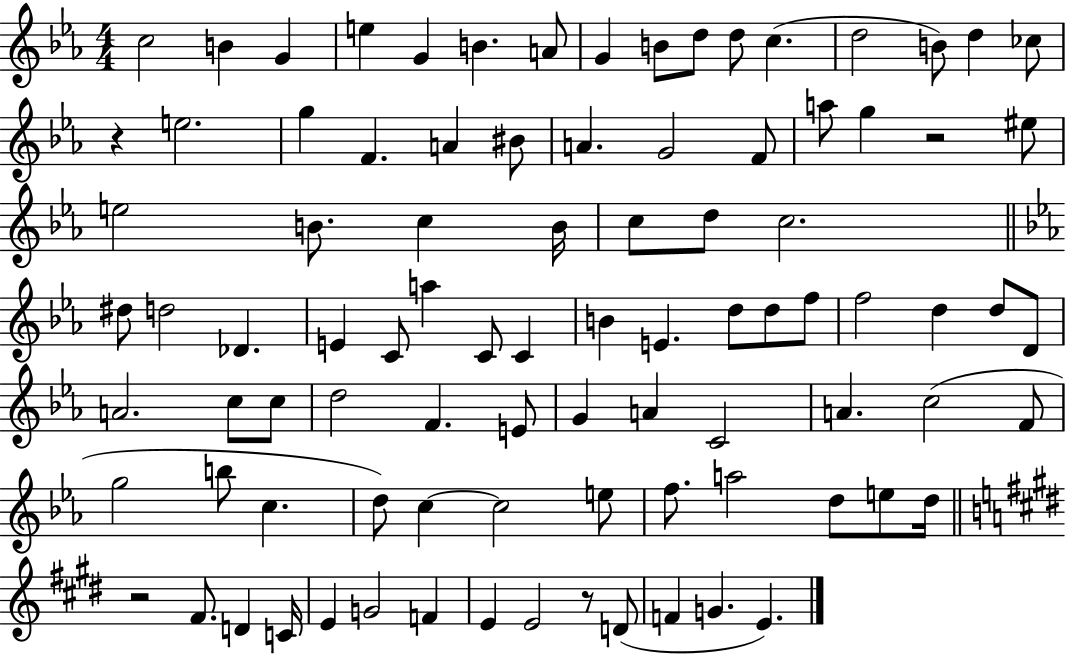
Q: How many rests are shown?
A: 4